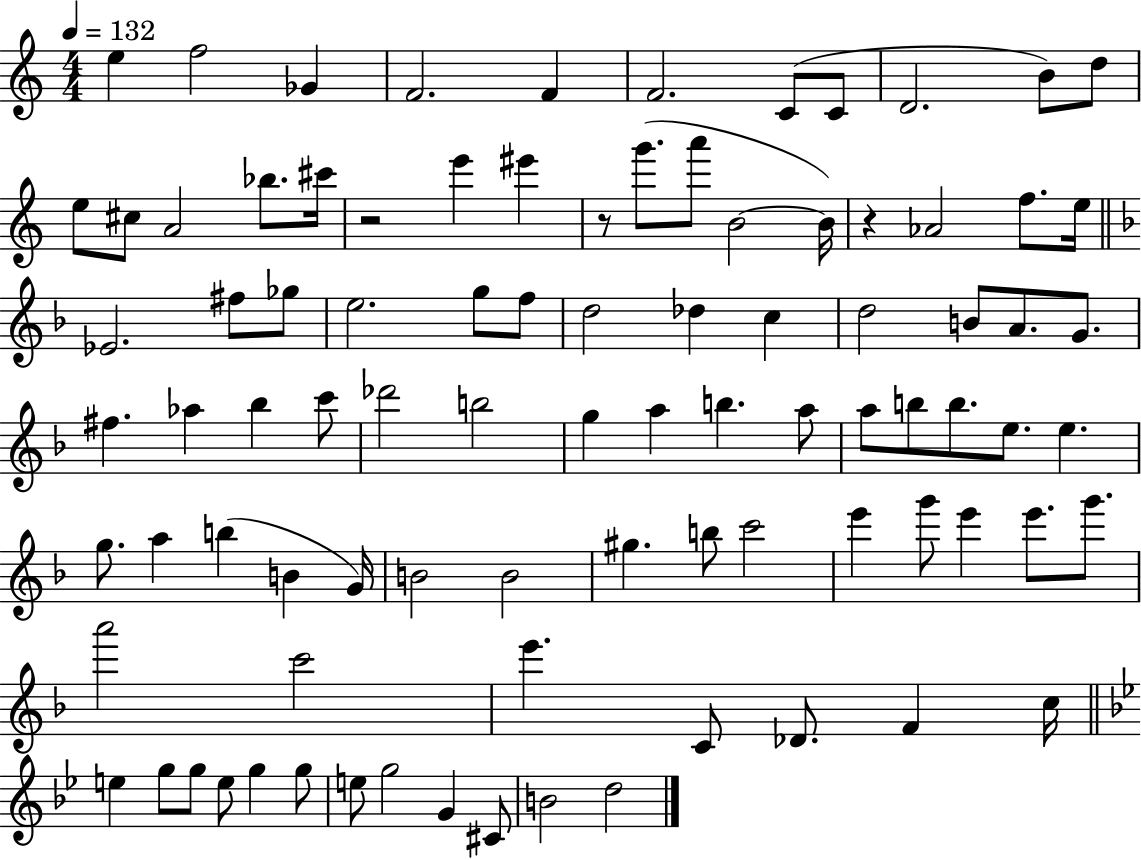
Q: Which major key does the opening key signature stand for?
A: C major